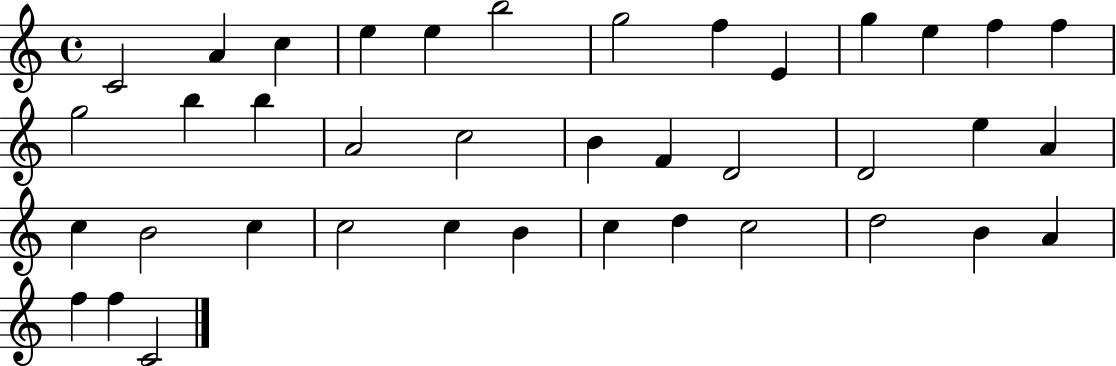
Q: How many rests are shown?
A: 0